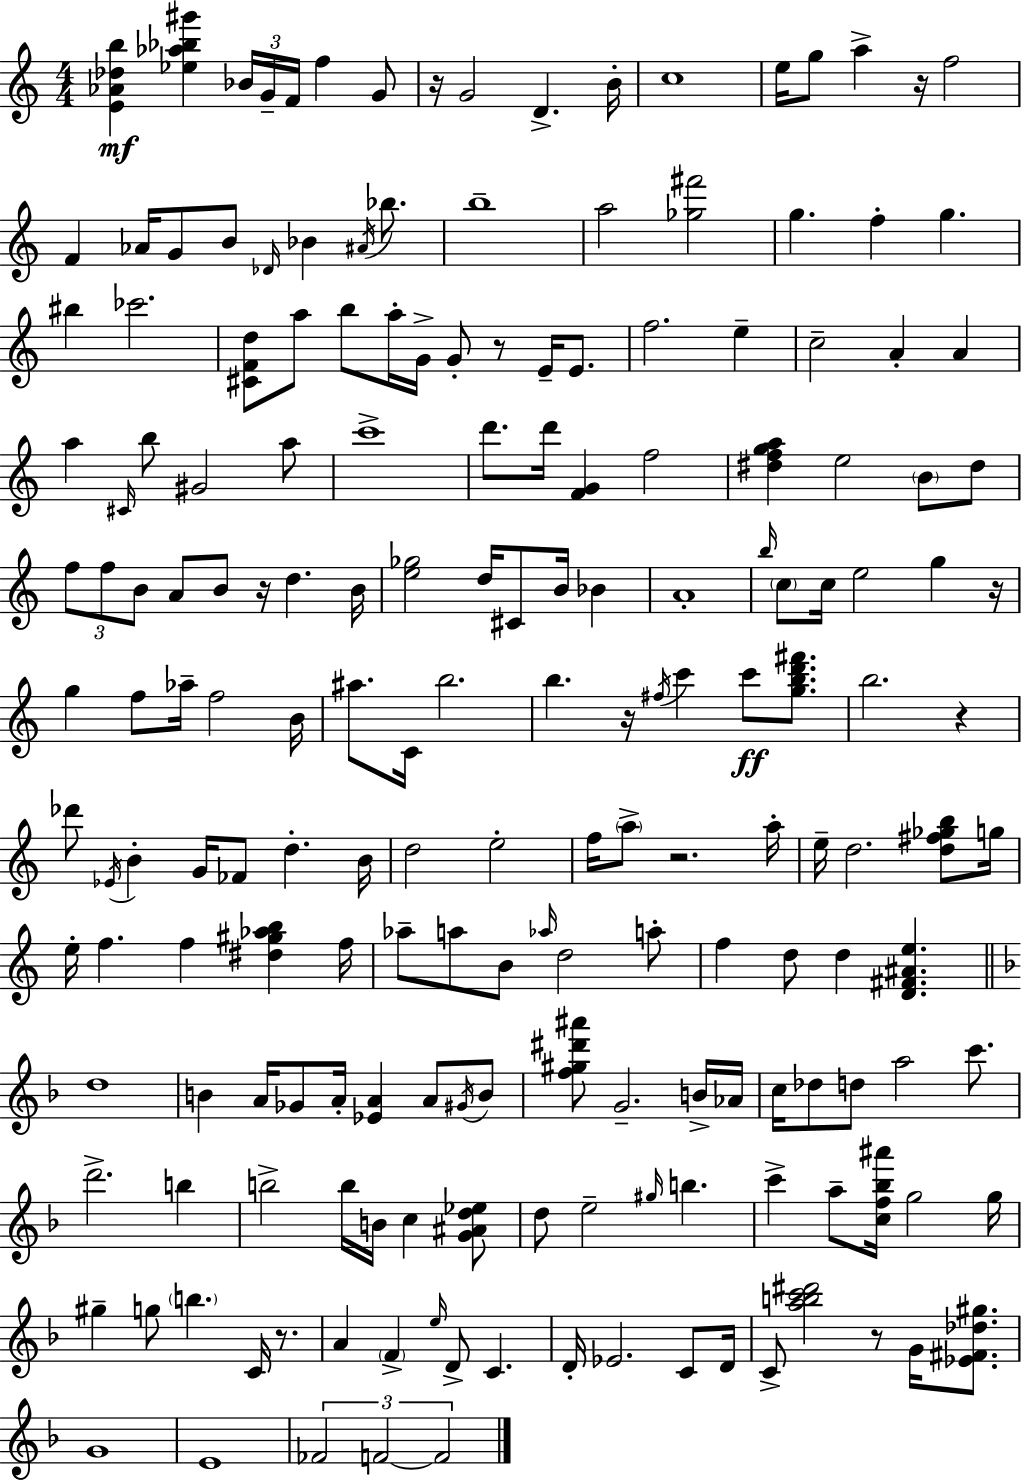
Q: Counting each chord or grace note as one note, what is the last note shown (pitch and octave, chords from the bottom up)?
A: F4